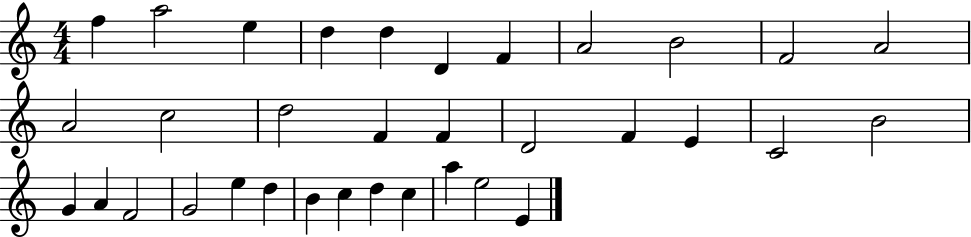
{
  \clef treble
  \numericTimeSignature
  \time 4/4
  \key c \major
  f''4 a''2 e''4 | d''4 d''4 d'4 f'4 | a'2 b'2 | f'2 a'2 | \break a'2 c''2 | d''2 f'4 f'4 | d'2 f'4 e'4 | c'2 b'2 | \break g'4 a'4 f'2 | g'2 e''4 d''4 | b'4 c''4 d''4 c''4 | a''4 e''2 e'4 | \break \bar "|."
}